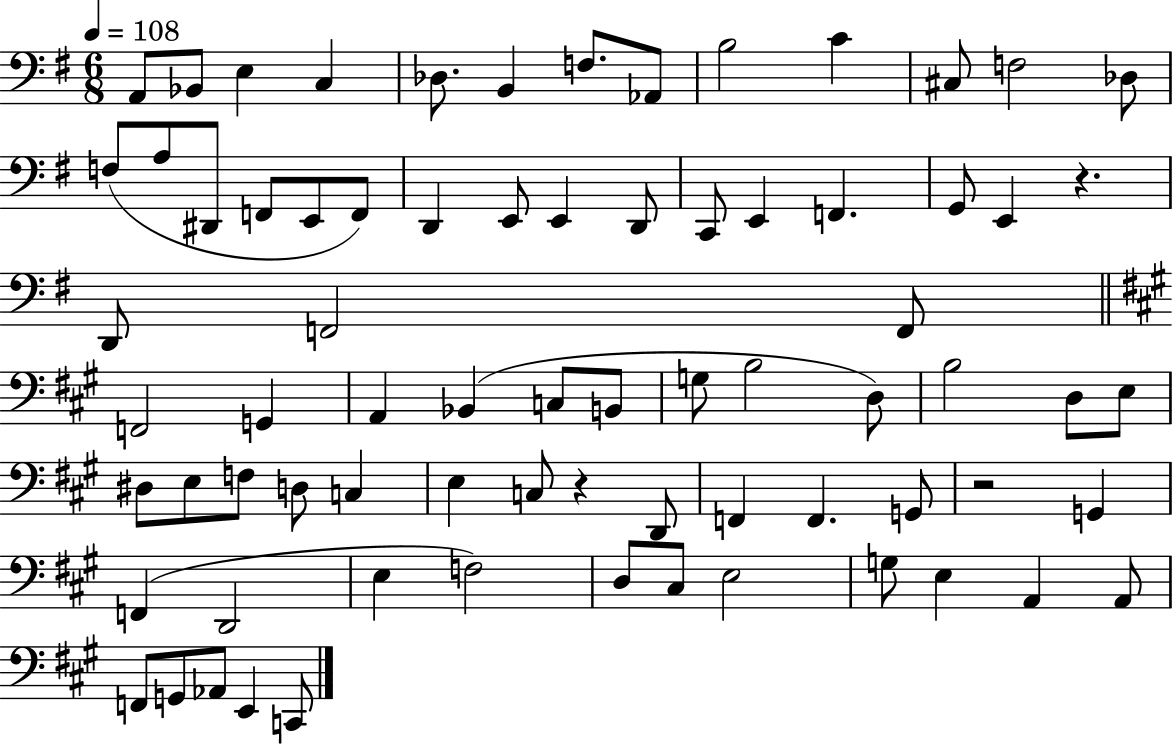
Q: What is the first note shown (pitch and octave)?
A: A2